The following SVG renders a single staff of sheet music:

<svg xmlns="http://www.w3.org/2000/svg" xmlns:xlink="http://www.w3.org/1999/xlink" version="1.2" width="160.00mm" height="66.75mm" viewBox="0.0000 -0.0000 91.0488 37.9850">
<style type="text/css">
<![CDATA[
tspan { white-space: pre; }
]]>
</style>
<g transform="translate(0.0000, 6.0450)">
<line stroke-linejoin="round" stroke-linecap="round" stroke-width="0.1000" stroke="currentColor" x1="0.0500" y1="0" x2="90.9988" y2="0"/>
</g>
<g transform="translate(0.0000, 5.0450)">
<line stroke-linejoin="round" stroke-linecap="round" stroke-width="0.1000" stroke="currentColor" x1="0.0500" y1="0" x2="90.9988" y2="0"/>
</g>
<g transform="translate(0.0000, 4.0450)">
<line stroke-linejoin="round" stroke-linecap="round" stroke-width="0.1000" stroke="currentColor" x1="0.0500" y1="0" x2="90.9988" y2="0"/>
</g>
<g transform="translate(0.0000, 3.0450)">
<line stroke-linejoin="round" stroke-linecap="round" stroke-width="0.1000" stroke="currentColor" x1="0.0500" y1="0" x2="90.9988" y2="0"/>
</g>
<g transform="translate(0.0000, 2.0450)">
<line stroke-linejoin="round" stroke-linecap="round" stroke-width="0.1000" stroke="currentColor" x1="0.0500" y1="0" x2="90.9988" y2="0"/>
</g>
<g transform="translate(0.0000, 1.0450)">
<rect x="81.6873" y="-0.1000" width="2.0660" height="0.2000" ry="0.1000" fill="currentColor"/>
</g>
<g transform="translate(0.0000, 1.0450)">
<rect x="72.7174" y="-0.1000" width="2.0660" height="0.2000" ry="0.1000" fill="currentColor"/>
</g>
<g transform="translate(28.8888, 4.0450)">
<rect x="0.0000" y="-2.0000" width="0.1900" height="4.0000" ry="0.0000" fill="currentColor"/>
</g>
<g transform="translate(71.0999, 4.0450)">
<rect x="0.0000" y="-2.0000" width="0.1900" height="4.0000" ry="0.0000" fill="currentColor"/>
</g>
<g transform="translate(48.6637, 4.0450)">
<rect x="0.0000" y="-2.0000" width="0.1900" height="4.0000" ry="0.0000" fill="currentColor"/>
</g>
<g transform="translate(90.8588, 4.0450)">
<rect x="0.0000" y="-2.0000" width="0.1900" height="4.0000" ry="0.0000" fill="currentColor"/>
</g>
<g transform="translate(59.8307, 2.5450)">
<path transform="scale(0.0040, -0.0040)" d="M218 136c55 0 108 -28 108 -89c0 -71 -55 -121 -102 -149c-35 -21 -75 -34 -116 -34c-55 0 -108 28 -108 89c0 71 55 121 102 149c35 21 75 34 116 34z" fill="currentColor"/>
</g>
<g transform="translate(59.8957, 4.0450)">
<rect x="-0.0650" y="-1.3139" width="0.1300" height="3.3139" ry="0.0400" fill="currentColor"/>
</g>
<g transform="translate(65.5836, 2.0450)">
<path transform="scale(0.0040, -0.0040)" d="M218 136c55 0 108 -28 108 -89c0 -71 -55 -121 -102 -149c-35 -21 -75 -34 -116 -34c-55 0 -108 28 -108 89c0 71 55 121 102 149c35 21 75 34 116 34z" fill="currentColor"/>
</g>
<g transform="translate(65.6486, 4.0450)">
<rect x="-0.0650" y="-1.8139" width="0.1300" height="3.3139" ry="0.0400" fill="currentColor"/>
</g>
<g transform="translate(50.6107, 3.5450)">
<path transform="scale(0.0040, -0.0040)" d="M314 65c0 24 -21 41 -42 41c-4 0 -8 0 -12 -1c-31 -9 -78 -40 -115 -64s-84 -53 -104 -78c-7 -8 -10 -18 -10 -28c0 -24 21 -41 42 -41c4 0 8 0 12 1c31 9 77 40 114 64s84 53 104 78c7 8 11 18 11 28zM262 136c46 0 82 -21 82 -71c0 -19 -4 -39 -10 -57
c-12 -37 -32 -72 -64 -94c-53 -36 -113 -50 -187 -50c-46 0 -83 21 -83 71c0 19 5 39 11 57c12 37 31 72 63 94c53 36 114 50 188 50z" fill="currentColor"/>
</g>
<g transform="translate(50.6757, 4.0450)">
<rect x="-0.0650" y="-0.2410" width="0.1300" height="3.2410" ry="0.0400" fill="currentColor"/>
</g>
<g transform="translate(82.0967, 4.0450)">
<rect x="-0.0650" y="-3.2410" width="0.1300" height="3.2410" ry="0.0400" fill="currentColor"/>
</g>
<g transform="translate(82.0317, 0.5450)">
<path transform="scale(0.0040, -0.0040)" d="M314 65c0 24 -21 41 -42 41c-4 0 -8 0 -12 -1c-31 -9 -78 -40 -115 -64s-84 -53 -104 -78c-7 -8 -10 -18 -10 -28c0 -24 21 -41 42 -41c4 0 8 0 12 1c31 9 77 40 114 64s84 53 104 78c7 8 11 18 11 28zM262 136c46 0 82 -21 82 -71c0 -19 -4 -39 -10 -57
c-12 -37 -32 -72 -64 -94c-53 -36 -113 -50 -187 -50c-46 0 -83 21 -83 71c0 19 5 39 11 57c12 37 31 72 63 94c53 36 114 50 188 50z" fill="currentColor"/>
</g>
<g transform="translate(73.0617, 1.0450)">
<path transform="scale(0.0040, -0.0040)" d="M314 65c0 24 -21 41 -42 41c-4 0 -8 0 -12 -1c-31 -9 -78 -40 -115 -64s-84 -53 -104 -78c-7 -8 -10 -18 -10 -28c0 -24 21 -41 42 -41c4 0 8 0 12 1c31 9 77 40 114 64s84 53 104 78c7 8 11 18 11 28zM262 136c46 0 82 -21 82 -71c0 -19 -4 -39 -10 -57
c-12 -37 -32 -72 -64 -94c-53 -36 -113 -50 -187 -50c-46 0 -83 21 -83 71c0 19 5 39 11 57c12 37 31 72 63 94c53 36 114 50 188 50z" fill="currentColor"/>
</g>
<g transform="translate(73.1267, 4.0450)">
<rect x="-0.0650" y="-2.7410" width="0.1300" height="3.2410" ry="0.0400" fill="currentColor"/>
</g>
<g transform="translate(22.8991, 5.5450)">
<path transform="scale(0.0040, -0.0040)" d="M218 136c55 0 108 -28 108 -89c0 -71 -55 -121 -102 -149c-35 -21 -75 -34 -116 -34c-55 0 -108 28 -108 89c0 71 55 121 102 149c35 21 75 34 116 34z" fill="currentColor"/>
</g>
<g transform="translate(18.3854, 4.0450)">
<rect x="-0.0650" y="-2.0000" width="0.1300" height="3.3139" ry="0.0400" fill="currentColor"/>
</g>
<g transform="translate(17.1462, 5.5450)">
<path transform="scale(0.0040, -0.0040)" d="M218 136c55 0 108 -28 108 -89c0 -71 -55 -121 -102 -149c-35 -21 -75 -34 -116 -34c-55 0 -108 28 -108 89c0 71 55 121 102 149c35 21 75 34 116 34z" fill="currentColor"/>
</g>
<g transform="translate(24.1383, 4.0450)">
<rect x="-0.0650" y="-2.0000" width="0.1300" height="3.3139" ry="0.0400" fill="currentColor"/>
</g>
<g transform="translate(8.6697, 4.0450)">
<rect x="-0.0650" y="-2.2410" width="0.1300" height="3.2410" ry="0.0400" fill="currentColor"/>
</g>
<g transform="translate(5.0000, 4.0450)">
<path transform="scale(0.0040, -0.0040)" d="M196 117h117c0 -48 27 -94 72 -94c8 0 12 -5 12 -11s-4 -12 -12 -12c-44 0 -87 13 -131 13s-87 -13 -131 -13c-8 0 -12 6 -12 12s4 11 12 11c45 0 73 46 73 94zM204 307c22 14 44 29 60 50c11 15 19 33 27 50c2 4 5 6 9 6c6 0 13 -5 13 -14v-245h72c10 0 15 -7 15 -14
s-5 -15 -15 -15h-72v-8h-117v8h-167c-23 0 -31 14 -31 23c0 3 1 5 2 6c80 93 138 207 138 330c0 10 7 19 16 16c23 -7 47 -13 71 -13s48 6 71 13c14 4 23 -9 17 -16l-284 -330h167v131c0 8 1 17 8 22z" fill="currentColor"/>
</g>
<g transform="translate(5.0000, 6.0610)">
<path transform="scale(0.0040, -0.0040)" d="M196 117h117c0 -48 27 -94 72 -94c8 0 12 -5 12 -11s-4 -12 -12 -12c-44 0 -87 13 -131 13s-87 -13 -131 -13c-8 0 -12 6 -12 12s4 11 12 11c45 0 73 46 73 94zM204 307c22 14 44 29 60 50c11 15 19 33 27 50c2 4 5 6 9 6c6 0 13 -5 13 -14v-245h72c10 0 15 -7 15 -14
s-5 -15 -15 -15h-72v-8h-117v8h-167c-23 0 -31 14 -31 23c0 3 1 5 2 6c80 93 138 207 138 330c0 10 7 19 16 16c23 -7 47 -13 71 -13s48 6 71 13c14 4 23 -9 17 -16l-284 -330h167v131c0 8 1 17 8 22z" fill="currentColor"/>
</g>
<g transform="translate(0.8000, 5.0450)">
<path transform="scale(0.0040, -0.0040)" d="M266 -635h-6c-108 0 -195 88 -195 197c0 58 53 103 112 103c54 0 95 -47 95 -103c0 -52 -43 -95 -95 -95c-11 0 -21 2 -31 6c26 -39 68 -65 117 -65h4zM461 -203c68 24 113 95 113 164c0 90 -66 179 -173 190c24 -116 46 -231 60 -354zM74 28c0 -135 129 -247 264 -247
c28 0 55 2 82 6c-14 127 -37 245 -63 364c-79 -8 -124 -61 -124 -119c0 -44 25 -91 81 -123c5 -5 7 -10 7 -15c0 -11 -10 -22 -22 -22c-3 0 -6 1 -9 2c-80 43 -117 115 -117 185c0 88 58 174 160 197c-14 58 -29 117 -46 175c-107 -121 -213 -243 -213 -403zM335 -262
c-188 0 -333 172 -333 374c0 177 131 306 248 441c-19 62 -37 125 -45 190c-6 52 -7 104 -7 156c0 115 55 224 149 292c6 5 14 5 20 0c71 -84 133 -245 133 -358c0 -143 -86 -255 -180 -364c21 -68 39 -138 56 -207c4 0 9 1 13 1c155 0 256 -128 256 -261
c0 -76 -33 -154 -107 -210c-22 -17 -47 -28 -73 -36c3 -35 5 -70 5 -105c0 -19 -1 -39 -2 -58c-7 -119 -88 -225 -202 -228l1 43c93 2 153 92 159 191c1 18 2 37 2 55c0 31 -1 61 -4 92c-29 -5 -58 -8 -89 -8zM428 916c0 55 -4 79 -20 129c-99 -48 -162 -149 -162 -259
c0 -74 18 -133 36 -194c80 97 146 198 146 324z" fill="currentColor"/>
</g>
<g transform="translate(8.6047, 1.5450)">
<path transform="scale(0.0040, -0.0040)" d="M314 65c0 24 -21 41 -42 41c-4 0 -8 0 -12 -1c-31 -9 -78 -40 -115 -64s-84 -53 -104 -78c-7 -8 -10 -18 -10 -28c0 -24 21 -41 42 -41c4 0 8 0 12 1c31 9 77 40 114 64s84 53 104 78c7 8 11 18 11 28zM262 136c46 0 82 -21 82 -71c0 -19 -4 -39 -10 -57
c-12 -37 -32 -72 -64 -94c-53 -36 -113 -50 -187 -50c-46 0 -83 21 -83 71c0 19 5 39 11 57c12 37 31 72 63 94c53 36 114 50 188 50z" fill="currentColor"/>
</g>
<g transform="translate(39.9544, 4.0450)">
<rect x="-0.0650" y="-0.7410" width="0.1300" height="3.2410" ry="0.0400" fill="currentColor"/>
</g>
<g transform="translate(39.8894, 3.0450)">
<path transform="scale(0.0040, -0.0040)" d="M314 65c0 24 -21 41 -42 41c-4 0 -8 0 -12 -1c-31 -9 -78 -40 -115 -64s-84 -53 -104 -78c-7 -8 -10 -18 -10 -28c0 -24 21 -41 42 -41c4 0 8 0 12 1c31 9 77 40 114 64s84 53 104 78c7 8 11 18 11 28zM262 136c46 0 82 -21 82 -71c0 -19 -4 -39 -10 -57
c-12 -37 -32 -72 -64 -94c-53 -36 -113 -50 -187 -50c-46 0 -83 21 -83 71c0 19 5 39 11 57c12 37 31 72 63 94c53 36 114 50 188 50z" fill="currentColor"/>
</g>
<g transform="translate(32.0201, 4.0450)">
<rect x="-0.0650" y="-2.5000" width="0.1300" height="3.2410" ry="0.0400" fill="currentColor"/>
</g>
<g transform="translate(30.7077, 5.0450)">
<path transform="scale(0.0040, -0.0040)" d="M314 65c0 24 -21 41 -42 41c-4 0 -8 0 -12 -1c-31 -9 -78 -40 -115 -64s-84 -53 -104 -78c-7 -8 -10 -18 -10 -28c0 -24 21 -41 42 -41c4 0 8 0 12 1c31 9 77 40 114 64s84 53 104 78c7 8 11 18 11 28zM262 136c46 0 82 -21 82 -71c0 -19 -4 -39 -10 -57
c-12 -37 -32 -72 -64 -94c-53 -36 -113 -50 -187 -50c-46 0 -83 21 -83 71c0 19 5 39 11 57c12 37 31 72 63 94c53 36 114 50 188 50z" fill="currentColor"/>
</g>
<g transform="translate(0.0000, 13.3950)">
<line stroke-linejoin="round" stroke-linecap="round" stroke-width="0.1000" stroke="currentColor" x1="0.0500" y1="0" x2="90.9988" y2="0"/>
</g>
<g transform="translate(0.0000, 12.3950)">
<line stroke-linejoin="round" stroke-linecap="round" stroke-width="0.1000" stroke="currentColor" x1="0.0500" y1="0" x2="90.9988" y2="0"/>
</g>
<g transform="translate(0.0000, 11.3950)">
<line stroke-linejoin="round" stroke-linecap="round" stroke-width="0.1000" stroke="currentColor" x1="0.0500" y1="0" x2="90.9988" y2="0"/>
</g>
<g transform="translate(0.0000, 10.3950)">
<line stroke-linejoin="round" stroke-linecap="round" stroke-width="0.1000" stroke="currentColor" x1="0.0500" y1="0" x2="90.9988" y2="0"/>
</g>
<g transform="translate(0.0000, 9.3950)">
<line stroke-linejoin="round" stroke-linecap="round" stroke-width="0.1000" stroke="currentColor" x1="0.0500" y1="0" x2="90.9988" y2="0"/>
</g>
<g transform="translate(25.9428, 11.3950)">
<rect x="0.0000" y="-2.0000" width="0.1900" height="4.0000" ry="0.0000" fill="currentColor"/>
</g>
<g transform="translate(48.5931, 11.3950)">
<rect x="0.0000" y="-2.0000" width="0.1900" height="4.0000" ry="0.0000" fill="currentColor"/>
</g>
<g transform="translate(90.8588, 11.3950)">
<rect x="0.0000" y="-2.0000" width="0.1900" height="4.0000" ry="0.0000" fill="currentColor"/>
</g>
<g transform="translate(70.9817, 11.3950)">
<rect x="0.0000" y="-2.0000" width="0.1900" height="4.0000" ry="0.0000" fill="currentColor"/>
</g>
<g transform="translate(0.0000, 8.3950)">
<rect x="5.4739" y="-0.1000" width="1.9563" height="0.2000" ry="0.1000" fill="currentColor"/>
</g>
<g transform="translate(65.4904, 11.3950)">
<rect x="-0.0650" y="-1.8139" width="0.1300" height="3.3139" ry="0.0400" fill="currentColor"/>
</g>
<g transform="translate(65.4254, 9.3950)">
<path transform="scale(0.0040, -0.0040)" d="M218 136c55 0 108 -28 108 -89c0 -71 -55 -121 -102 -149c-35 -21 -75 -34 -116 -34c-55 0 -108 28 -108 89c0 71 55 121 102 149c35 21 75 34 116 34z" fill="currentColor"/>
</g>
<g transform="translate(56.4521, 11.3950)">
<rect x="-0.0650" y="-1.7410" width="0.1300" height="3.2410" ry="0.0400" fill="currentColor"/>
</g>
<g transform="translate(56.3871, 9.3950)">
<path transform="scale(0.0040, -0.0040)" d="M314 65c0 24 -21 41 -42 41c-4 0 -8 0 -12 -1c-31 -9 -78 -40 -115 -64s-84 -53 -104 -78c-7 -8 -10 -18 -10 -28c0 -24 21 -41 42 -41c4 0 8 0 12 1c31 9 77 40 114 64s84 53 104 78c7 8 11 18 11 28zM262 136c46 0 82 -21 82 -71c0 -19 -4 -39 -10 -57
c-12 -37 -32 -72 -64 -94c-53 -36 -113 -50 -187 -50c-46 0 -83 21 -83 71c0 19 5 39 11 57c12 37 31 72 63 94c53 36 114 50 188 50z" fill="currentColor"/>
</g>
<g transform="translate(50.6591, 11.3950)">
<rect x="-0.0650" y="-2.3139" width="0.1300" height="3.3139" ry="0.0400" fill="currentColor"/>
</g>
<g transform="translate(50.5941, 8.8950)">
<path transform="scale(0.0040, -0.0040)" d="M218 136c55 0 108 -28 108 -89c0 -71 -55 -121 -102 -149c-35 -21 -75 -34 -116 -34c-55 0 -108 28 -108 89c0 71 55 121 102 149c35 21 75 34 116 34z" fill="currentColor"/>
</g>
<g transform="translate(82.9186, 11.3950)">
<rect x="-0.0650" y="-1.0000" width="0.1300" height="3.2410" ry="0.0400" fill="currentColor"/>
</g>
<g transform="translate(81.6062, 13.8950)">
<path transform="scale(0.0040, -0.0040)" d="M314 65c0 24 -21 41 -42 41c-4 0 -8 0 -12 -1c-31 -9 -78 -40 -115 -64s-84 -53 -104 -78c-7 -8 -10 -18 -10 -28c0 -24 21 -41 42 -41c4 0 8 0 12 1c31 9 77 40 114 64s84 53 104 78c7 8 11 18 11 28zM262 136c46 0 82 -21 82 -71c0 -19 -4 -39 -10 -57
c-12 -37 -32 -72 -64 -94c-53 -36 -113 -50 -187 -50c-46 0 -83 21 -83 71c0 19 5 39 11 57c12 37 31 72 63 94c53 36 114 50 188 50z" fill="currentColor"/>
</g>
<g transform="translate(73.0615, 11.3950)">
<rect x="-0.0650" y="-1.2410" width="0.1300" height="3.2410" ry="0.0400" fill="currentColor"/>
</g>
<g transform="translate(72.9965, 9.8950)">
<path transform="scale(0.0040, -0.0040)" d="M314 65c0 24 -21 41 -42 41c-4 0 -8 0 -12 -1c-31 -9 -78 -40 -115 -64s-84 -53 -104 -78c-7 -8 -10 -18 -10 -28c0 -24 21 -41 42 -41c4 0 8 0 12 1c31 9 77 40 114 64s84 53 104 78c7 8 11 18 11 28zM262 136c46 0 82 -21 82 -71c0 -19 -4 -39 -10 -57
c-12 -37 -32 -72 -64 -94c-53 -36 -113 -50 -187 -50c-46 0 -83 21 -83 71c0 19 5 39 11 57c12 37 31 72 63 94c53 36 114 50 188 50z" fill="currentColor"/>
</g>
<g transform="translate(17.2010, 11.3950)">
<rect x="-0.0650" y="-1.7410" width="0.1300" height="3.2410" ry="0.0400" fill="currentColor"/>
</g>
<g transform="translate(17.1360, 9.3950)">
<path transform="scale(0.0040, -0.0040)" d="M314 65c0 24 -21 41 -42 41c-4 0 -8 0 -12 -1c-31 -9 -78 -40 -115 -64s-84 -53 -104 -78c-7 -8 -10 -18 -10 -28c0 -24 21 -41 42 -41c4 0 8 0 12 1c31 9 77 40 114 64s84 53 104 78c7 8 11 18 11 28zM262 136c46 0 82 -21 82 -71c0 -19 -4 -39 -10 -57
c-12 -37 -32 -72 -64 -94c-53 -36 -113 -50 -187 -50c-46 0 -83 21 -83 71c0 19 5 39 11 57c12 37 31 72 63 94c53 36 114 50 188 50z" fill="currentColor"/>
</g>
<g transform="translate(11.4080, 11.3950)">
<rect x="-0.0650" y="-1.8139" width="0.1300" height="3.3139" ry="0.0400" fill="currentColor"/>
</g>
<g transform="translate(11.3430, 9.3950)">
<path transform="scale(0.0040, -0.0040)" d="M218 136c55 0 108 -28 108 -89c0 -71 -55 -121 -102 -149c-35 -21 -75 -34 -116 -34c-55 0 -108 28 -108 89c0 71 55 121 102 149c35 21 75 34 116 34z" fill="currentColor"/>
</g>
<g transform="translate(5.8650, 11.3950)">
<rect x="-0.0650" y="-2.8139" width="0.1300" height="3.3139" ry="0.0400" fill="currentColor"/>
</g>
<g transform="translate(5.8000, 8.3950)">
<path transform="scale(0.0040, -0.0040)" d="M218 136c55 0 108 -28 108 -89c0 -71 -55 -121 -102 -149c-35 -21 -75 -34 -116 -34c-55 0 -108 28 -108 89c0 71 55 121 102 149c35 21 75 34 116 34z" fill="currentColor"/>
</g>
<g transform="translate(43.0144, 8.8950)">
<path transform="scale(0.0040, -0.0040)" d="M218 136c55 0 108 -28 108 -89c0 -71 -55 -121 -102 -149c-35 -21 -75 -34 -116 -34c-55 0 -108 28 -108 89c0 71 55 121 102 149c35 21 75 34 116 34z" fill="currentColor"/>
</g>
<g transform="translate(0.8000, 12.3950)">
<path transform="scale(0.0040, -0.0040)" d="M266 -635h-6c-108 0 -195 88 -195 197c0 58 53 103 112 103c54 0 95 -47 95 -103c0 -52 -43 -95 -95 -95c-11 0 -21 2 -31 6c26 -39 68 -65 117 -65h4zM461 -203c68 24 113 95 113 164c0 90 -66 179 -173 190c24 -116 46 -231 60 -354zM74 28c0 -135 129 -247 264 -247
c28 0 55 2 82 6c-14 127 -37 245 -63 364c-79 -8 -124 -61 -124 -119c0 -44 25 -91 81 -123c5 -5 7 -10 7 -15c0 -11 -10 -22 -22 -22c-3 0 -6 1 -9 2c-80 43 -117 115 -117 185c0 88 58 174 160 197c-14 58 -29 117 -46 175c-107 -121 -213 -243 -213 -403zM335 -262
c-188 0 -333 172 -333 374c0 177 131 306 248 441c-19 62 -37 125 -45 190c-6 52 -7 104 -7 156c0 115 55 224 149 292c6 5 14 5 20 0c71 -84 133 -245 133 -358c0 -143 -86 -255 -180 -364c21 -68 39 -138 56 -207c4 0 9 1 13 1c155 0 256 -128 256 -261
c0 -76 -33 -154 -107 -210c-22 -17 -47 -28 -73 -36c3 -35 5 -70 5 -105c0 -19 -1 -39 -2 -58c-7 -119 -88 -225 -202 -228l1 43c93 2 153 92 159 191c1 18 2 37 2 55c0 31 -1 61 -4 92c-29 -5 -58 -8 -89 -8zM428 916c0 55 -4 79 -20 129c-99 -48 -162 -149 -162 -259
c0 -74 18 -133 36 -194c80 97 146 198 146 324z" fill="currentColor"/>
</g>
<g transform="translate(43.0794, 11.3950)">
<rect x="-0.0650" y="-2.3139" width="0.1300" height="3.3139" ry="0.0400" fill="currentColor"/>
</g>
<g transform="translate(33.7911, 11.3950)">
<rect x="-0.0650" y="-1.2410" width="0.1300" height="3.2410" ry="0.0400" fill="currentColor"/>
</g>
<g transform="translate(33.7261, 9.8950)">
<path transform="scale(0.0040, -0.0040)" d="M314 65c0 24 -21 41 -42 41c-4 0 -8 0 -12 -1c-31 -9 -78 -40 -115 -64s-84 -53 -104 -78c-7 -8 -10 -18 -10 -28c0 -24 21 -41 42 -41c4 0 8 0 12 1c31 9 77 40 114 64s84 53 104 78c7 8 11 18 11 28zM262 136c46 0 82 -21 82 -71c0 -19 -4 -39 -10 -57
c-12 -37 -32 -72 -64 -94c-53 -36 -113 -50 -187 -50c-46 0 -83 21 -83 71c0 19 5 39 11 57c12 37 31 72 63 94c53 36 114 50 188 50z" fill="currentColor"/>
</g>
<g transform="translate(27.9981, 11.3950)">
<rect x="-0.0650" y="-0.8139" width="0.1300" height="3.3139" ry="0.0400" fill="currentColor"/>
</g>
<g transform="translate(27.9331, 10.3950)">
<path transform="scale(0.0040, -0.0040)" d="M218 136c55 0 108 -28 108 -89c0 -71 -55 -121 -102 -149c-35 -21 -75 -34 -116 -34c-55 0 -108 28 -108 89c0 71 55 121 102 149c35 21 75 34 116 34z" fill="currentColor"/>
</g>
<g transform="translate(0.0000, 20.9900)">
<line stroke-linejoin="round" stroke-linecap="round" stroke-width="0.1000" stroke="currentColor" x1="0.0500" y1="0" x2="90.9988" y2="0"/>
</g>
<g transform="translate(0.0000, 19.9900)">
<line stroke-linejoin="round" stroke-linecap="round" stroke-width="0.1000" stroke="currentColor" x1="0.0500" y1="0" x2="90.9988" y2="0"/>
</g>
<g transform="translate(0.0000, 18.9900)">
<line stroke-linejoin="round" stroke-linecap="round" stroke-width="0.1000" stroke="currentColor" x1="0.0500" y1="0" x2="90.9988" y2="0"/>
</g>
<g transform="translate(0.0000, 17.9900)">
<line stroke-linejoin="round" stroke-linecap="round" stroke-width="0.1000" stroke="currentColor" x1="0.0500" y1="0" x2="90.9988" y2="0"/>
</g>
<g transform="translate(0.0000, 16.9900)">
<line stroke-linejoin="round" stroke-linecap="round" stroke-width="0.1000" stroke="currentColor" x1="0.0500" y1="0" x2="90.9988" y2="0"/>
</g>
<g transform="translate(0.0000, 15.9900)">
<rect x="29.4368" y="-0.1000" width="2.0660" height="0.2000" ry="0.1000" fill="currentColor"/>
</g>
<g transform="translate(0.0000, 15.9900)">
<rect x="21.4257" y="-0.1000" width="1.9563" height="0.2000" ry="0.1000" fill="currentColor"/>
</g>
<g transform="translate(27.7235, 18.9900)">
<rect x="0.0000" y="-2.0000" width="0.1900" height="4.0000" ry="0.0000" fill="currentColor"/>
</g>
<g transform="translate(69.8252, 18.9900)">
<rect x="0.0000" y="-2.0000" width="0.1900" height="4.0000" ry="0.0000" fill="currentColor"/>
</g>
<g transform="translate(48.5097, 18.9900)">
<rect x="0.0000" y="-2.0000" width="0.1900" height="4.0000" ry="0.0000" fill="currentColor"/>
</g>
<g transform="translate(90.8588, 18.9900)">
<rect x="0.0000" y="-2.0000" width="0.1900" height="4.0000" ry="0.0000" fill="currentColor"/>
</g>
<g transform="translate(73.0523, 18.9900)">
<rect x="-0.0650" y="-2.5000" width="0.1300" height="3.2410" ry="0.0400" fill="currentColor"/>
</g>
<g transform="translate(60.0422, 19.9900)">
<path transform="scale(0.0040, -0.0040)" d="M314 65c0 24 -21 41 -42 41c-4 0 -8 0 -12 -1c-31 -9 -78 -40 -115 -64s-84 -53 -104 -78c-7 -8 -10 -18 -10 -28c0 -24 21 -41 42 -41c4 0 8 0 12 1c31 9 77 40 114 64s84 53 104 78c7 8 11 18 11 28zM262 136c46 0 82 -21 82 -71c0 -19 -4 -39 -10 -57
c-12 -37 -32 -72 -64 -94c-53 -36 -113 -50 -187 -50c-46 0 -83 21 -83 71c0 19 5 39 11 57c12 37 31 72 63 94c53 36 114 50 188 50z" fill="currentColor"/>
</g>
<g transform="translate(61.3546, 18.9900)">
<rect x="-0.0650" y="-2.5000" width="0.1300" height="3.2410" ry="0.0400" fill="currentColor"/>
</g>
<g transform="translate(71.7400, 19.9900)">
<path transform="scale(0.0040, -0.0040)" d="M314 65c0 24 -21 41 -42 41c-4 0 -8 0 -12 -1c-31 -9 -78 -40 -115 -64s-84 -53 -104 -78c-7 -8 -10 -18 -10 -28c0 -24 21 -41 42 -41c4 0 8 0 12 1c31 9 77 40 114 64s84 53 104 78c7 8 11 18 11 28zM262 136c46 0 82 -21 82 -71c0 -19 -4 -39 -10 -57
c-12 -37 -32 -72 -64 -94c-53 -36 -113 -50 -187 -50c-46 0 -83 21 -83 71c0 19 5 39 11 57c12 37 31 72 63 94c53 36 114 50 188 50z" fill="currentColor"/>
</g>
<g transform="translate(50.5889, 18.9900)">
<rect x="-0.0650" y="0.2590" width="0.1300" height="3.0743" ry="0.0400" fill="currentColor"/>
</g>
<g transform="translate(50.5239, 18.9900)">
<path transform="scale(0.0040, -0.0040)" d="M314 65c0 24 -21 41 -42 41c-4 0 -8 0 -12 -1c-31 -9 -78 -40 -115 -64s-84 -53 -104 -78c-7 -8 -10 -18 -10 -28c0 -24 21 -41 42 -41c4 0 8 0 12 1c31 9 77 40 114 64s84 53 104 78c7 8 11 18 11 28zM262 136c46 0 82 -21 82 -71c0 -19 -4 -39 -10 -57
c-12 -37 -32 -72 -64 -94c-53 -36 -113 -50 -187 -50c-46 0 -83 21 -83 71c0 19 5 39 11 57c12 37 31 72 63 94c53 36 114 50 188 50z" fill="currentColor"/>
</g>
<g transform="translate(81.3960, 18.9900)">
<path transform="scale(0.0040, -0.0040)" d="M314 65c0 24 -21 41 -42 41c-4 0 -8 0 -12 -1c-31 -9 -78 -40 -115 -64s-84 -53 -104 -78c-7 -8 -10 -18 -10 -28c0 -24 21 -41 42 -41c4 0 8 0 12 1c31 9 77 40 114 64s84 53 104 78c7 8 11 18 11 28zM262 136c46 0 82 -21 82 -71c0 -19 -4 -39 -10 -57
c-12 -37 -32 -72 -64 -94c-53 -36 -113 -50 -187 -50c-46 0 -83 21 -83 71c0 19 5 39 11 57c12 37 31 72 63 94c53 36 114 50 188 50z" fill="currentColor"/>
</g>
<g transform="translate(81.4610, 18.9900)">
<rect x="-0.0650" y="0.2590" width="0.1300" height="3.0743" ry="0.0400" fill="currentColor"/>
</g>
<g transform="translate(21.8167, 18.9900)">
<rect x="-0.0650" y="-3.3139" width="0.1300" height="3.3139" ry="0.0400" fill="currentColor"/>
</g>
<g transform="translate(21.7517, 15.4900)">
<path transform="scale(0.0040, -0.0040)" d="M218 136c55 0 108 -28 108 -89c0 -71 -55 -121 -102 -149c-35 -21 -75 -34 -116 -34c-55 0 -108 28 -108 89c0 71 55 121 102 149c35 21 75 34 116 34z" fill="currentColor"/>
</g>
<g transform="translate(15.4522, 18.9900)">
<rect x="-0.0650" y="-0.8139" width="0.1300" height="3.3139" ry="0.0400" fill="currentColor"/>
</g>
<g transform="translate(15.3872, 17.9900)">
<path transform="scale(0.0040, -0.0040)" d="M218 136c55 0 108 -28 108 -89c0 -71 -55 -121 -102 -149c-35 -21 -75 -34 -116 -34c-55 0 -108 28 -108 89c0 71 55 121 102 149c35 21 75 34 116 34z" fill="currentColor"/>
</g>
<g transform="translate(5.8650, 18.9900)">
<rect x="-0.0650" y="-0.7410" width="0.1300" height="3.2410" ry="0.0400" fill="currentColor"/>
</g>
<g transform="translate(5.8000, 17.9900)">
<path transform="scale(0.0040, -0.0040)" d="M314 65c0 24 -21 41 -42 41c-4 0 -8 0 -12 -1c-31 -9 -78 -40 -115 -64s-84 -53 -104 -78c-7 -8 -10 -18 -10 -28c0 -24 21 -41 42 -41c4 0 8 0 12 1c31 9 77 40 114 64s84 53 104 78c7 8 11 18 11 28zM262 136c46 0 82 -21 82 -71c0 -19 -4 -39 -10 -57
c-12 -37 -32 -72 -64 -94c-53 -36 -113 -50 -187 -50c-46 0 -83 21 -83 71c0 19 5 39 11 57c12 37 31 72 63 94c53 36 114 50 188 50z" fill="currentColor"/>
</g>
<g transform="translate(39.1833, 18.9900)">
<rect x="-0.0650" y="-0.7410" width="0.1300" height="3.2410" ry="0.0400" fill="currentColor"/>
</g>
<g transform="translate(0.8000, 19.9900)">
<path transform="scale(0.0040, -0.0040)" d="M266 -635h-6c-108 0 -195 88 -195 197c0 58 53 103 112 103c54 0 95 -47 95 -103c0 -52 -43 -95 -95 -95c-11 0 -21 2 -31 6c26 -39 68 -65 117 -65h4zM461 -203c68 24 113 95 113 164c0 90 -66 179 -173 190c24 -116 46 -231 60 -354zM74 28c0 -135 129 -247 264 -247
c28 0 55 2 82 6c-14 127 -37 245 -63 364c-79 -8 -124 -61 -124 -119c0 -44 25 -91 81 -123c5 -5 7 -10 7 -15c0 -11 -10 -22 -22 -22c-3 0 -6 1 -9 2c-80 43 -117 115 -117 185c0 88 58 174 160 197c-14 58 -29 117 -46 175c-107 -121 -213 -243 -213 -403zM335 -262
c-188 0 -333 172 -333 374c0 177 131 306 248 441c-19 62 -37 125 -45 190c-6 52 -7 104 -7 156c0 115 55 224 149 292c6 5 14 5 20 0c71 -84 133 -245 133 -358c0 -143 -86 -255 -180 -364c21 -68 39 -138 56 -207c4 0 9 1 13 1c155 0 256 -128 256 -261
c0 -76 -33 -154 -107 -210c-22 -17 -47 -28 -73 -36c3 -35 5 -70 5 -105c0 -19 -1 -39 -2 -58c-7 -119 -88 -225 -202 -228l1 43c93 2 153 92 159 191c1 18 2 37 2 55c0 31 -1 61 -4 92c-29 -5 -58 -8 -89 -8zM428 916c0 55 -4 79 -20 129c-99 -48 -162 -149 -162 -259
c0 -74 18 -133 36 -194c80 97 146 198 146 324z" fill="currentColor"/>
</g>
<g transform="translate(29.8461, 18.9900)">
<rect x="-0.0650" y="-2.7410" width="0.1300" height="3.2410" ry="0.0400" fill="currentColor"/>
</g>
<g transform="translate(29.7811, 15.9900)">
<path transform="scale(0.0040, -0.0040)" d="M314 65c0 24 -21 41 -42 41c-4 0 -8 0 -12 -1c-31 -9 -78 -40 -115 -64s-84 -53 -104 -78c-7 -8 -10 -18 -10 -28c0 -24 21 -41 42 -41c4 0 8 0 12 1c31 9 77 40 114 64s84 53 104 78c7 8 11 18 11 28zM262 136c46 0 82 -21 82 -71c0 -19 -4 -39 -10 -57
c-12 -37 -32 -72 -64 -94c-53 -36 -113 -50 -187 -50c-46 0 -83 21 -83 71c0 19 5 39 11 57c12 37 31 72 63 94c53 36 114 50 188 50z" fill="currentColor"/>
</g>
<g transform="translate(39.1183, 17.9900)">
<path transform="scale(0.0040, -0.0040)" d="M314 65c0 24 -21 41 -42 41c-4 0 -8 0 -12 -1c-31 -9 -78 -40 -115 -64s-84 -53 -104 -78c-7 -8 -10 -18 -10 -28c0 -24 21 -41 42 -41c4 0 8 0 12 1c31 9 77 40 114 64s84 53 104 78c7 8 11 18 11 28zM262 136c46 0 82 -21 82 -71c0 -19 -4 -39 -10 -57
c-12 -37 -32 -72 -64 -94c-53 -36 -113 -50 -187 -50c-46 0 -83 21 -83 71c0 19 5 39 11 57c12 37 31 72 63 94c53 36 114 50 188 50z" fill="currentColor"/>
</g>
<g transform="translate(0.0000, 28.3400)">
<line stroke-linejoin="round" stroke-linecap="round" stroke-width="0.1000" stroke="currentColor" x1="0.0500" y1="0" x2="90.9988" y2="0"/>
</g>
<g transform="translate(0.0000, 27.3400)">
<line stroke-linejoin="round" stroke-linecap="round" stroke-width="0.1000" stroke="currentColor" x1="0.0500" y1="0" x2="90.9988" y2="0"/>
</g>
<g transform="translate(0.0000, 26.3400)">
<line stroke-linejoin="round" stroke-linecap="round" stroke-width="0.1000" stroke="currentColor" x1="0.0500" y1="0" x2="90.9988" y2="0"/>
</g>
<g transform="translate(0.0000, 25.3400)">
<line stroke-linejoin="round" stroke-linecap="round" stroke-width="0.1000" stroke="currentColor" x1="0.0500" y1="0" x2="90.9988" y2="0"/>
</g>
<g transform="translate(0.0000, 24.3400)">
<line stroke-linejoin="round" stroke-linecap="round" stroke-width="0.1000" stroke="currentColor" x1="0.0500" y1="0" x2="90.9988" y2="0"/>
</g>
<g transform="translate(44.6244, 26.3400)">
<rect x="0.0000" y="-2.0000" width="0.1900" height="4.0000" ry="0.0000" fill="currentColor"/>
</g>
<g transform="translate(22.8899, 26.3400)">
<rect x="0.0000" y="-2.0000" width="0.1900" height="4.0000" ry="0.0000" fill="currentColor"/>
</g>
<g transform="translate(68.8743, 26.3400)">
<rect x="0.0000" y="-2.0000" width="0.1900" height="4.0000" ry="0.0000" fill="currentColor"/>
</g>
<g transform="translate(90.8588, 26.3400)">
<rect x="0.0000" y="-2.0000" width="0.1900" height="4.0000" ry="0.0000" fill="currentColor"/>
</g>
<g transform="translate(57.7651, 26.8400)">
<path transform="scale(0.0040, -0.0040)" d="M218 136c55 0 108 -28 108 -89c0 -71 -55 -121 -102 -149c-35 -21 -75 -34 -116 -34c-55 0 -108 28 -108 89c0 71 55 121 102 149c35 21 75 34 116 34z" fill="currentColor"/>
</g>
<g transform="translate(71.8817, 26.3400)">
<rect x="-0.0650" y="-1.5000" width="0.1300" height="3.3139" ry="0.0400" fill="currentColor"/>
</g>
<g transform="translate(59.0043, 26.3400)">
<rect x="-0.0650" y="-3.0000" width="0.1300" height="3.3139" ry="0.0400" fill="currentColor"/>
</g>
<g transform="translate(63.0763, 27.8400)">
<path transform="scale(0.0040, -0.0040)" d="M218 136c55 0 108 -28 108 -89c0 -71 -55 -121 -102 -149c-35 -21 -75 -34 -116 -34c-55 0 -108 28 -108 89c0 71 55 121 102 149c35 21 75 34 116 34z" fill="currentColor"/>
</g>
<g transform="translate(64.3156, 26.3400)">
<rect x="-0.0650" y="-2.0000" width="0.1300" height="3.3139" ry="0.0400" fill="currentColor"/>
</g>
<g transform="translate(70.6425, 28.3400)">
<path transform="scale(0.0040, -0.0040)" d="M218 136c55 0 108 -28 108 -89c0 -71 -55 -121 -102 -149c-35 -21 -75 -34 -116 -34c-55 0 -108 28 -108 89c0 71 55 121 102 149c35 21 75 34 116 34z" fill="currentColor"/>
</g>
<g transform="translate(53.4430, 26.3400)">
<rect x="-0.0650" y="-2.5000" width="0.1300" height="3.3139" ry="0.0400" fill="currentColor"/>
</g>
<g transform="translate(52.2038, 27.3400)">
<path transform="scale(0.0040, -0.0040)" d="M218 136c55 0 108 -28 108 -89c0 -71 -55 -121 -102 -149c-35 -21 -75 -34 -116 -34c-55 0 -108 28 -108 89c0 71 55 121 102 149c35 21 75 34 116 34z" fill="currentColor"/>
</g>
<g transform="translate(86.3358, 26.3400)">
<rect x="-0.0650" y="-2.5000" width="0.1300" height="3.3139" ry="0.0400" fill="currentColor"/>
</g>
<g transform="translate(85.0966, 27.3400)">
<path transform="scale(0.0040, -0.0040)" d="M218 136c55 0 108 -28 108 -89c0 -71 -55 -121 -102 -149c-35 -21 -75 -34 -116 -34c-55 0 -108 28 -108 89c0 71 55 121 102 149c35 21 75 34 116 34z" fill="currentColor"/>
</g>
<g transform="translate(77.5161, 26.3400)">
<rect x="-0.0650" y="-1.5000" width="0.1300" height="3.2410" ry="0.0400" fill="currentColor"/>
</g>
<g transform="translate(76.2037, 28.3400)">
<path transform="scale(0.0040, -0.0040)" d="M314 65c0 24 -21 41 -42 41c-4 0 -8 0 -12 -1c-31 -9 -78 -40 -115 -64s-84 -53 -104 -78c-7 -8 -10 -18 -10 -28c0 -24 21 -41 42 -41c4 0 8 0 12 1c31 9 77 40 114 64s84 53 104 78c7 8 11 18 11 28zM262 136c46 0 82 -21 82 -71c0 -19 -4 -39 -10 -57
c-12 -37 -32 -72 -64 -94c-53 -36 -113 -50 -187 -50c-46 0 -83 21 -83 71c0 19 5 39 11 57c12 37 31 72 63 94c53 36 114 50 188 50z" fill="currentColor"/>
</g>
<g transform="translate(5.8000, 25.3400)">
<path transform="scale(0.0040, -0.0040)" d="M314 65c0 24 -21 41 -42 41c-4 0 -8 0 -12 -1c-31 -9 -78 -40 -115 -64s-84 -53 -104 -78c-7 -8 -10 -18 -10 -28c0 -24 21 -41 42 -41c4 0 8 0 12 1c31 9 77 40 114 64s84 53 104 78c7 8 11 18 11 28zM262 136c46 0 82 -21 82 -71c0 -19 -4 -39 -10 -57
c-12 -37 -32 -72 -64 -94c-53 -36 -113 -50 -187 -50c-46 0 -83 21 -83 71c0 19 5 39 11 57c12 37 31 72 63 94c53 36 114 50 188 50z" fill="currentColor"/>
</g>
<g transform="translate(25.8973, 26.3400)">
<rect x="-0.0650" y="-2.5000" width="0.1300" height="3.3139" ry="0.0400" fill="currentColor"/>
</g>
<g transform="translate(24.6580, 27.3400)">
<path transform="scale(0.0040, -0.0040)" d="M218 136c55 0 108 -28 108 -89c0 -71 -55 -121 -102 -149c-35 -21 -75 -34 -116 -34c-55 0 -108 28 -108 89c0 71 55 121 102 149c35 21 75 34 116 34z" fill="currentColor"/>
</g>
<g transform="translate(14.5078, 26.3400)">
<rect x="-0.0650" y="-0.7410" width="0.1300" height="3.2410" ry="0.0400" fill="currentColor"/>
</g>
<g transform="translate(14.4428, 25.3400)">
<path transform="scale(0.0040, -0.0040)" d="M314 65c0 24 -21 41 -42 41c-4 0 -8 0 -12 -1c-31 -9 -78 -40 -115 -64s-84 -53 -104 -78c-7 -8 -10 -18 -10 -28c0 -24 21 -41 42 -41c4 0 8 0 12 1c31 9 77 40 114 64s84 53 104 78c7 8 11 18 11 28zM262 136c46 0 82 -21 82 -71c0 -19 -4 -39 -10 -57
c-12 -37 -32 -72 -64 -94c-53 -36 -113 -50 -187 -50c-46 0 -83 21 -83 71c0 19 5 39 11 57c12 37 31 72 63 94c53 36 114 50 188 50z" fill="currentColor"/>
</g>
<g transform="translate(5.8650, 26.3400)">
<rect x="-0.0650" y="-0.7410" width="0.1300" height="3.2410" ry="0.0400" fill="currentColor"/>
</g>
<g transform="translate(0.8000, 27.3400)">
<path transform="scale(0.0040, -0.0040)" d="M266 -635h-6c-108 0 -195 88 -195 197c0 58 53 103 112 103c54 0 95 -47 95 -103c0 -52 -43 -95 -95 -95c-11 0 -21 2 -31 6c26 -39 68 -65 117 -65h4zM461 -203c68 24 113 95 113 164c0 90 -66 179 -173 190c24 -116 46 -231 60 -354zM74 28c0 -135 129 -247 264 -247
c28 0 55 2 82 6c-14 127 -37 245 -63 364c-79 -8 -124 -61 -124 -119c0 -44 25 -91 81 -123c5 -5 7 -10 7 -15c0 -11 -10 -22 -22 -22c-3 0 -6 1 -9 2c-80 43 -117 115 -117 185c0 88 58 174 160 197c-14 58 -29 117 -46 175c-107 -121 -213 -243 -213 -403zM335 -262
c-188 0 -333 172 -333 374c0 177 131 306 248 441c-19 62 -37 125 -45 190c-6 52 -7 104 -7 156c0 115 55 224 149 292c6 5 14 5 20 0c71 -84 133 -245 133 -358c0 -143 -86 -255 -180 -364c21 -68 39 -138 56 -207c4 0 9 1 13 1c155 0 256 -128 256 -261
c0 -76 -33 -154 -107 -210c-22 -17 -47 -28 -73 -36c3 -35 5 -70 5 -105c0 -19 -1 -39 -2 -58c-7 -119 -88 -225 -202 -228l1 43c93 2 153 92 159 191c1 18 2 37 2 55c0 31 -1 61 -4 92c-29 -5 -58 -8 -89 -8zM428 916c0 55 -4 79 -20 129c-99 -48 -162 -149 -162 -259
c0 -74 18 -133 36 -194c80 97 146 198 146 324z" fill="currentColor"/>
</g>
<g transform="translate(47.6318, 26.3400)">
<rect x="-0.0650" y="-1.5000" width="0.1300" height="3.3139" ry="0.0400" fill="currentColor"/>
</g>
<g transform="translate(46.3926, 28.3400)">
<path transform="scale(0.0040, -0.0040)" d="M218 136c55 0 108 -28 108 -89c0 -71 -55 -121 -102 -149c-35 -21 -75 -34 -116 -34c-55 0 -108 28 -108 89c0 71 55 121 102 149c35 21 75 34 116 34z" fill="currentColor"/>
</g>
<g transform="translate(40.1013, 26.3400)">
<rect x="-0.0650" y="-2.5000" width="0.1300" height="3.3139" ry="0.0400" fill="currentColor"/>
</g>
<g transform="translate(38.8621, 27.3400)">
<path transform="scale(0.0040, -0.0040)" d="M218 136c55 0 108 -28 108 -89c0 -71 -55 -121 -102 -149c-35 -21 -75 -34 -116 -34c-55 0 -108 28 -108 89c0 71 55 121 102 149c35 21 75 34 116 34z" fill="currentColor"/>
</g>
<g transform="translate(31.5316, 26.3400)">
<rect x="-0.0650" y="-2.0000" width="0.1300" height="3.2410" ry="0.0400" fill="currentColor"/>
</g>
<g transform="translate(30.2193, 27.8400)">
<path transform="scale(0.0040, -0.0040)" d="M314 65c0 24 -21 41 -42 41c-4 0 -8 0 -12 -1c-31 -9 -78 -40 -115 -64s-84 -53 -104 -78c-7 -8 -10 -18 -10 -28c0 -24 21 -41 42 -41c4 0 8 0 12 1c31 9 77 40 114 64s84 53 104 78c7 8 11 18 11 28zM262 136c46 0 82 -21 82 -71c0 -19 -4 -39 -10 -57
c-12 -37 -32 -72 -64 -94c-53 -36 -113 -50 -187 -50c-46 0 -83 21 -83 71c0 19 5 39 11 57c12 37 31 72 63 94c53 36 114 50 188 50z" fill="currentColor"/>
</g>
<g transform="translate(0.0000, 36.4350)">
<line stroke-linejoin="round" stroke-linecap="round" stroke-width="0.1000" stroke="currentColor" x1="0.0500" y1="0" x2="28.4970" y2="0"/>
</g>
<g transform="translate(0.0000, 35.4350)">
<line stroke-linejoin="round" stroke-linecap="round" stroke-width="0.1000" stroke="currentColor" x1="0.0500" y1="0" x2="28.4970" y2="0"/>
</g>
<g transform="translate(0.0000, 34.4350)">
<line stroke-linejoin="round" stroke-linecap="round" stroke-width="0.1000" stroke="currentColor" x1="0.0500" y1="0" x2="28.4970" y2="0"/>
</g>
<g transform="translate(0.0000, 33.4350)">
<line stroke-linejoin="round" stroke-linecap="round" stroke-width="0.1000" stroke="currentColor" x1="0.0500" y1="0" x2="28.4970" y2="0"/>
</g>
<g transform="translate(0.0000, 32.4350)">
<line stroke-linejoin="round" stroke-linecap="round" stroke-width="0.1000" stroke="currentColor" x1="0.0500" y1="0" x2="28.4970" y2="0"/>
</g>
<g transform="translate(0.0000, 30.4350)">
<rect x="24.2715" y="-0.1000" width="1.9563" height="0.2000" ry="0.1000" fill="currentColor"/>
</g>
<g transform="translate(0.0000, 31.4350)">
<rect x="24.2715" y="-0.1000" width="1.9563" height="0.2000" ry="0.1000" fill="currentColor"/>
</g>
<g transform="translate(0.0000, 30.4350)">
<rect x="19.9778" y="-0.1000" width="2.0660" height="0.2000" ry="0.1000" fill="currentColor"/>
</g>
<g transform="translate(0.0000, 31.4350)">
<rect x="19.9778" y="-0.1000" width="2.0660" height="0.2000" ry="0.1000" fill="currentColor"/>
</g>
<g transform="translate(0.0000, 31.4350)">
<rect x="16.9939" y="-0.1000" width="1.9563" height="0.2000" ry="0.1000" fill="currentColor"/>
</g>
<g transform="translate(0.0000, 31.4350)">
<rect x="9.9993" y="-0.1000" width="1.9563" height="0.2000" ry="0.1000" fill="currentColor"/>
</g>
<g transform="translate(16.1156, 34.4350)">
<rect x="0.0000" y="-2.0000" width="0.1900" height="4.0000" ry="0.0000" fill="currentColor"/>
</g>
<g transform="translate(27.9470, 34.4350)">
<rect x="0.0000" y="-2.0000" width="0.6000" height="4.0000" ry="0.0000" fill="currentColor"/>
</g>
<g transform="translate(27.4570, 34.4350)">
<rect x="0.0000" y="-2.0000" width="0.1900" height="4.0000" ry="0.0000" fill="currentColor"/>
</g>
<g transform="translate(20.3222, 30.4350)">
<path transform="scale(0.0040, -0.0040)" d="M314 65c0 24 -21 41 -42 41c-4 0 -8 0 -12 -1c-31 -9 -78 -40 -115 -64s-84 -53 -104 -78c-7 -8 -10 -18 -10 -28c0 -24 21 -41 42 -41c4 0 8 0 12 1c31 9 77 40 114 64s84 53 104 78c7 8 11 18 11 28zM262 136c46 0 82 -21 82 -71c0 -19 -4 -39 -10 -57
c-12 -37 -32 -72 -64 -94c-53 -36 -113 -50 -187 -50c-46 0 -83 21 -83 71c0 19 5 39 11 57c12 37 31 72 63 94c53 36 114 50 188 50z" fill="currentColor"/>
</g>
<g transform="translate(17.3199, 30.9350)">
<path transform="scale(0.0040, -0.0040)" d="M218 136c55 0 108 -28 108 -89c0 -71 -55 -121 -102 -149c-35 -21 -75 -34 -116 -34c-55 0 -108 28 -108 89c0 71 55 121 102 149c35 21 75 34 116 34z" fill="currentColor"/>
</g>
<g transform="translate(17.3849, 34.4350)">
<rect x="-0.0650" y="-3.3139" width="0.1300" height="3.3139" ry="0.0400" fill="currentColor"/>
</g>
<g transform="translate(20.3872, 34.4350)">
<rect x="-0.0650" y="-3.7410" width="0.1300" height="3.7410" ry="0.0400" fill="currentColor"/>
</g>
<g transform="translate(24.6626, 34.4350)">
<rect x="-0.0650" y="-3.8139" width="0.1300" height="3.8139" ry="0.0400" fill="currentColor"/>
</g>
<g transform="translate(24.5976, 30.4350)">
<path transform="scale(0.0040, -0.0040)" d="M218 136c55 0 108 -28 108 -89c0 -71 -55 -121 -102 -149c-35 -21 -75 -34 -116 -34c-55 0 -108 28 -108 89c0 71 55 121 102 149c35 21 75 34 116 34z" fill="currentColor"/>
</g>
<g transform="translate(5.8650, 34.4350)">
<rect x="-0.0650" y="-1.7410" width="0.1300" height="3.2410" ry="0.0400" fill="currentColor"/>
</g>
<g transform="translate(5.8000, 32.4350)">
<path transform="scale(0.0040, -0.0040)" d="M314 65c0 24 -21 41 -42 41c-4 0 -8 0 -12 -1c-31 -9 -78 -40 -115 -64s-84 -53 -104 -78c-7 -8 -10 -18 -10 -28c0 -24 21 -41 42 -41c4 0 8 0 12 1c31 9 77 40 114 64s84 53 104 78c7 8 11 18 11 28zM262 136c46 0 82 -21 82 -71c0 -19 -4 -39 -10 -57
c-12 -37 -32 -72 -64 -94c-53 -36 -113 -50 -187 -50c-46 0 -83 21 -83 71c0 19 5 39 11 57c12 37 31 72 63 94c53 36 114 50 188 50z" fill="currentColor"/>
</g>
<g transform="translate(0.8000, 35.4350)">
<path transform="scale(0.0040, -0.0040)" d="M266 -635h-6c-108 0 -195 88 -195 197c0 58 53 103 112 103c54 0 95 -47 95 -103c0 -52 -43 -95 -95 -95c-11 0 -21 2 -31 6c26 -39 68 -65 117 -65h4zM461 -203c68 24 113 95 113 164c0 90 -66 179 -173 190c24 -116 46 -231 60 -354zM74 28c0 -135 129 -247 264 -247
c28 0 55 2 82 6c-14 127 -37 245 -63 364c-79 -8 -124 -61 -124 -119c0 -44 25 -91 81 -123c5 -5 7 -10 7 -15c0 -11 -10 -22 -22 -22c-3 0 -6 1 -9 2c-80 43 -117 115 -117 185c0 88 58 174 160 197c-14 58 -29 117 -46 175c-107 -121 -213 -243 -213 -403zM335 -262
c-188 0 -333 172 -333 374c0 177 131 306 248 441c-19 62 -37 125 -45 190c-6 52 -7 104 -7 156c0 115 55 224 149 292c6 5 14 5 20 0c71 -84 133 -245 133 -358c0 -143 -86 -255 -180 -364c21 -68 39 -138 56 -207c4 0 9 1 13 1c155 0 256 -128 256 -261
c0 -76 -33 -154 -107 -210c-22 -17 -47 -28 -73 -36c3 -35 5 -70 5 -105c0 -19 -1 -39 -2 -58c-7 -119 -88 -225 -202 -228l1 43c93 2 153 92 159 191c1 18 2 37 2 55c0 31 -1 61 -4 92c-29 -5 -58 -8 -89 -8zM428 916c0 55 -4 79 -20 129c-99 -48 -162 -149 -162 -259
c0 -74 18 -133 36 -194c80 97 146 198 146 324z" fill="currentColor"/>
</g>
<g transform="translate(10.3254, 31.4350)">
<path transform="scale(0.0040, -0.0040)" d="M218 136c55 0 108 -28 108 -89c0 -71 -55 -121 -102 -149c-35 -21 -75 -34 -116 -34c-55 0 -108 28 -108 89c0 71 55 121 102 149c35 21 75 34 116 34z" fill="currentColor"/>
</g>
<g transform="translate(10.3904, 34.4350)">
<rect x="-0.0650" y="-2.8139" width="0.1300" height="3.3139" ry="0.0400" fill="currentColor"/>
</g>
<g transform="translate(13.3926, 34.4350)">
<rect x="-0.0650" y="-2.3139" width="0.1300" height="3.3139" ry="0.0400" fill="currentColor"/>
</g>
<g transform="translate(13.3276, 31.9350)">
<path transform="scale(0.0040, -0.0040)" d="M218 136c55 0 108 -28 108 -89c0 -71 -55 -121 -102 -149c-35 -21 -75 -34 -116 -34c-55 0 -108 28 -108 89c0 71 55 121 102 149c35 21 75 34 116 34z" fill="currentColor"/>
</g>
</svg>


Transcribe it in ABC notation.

X:1
T:
M:4/4
L:1/8
K:C
g4 F2 F2 | G4 d4 | c4 e2 f2 | a4 b4 |
a2 f2 f4 | d2 e4 g2 | g2 f4 f2 | e4 D4 |
d4 d2 b2 | a4 d4 | B4 G4 | G4 B4 |
d4 d4 | G2 F4 G2 | E2 G2 A2 F2 | E2 E4 G2 |
f4 a2 g2 | b2 c'4 c'2 |]